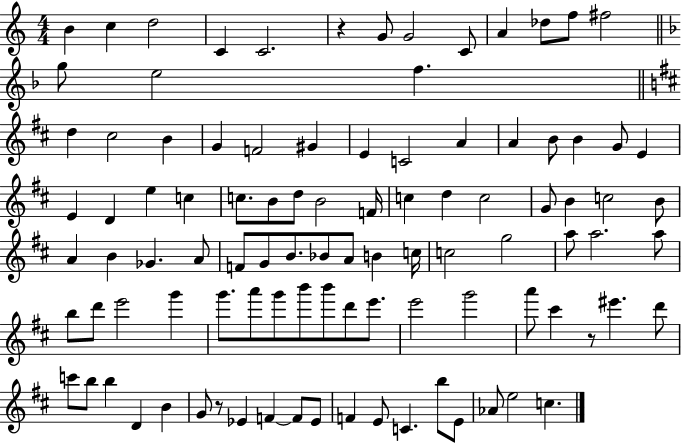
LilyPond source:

{
  \clef treble
  \numericTimeSignature
  \time 4/4
  \key c \major
  b'4 c''4 d''2 | c'4 c'2. | r4 g'8 g'2 c'8 | a'4 des''8 f''8 fis''2 | \break \bar "||" \break \key d \minor g''8 e''2 f''4. | \bar "||" \break \key b \minor d''4 cis''2 b'4 | g'4 f'2 gis'4 | e'4 c'2 a'4 | a'4 b'8 b'4 g'8 e'4 | \break e'4 d'4 e''4 c''4 | c''8. b'8 d''8 b'2 f'16 | c''4 d''4 c''2 | g'8 b'4 c''2 b'8 | \break a'4 b'4 ges'4. a'8 | f'8 g'8 b'8. bes'8 a'8 b'4 c''16 | c''2 g''2 | a''8 a''2. a''8 | \break b''8 d'''8 e'''2 g'''4 | g'''8. a'''8 g'''8 b'''8 b'''8 d'''8 e'''8. | e'''2 g'''2 | a'''8 cis'''4 r8 eis'''4. d'''8 | \break c'''8 b''8 b''4 d'4 b'4 | g'8 r8 ees'4 f'4~ f'8 ees'8 | f'4 e'8 c'4. b''8 e'8 | aes'8 e''2 c''4. | \break \bar "|."
}